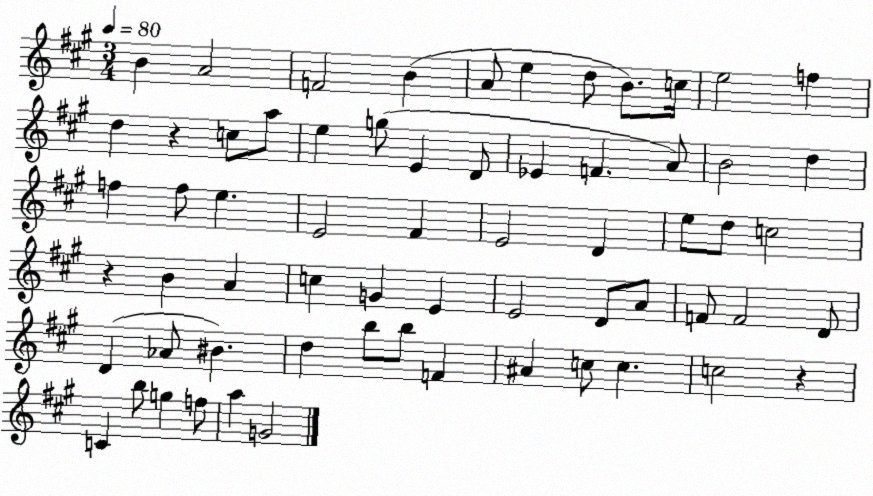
X:1
T:
M:3/4
L:1/8
Q:1/4=80
K:A
B2 A4 | =F4 (B2 | A e2 d B3/2) =c/2 | e4 =f2 |
d2 z2 =c a | e2 (=g E2 D | _E2 =F3 A) | B4 d2 |
=f2 =f e3 | E4 F2 | E4 D2 | e d =c4 |
z2 B2 A2 | =c2 =G2 E2 | E4 D A | =F =F4 D |
(D2 _A ^B3) | d2 b b =F2 | ^A2 =c =c3 | =c4 z2 |
=C2 b =g2 =f | a2 =G4 |]